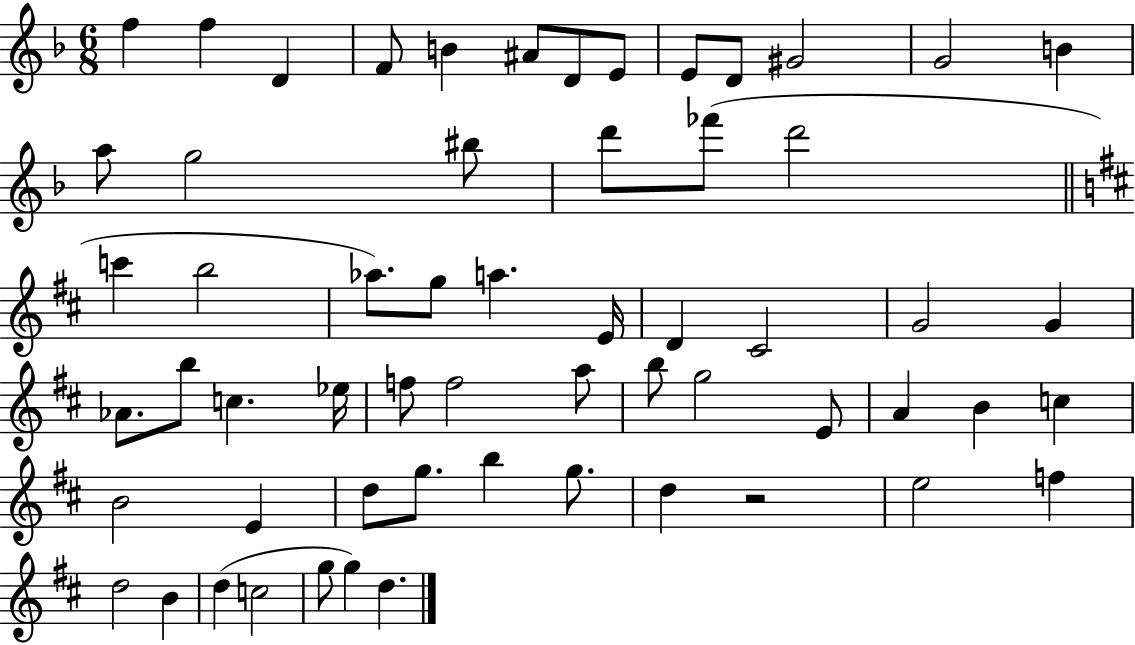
F5/q F5/q D4/q F4/e B4/q A#4/e D4/e E4/e E4/e D4/e G#4/h G4/h B4/q A5/e G5/h B#5/e D6/e Fb6/e D6/h C6/q B5/h Ab5/e. G5/e A5/q. E4/s D4/q C#4/h G4/h G4/q Ab4/e. B5/e C5/q. Eb5/s F5/e F5/h A5/e B5/e G5/h E4/e A4/q B4/q C5/q B4/h E4/q D5/e G5/e. B5/q G5/e. D5/q R/h E5/h F5/q D5/h B4/q D5/q C5/h G5/e G5/q D5/q.